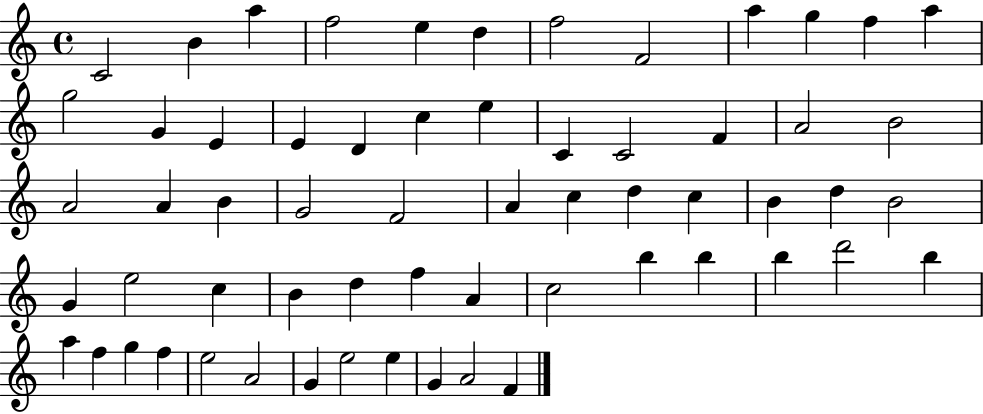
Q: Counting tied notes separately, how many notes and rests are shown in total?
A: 61